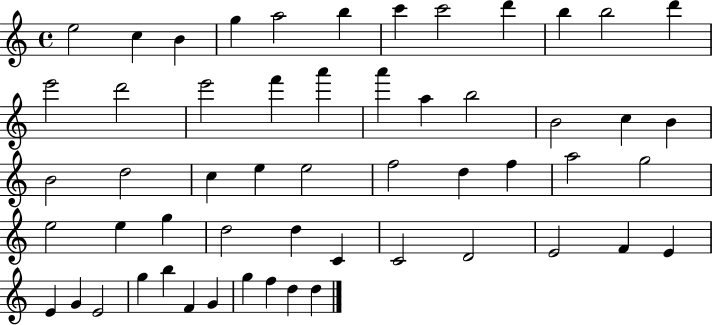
E5/h C5/q B4/q G5/q A5/h B5/q C6/q C6/h D6/q B5/q B5/h D6/q E6/h D6/h E6/h F6/q A6/q A6/q A5/q B5/h B4/h C5/q B4/q B4/h D5/h C5/q E5/q E5/h F5/h D5/q F5/q A5/h G5/h E5/h E5/q G5/q D5/h D5/q C4/q C4/h D4/h E4/h F4/q E4/q E4/q G4/q E4/h G5/q B5/q F4/q G4/q G5/q F5/q D5/q D5/q